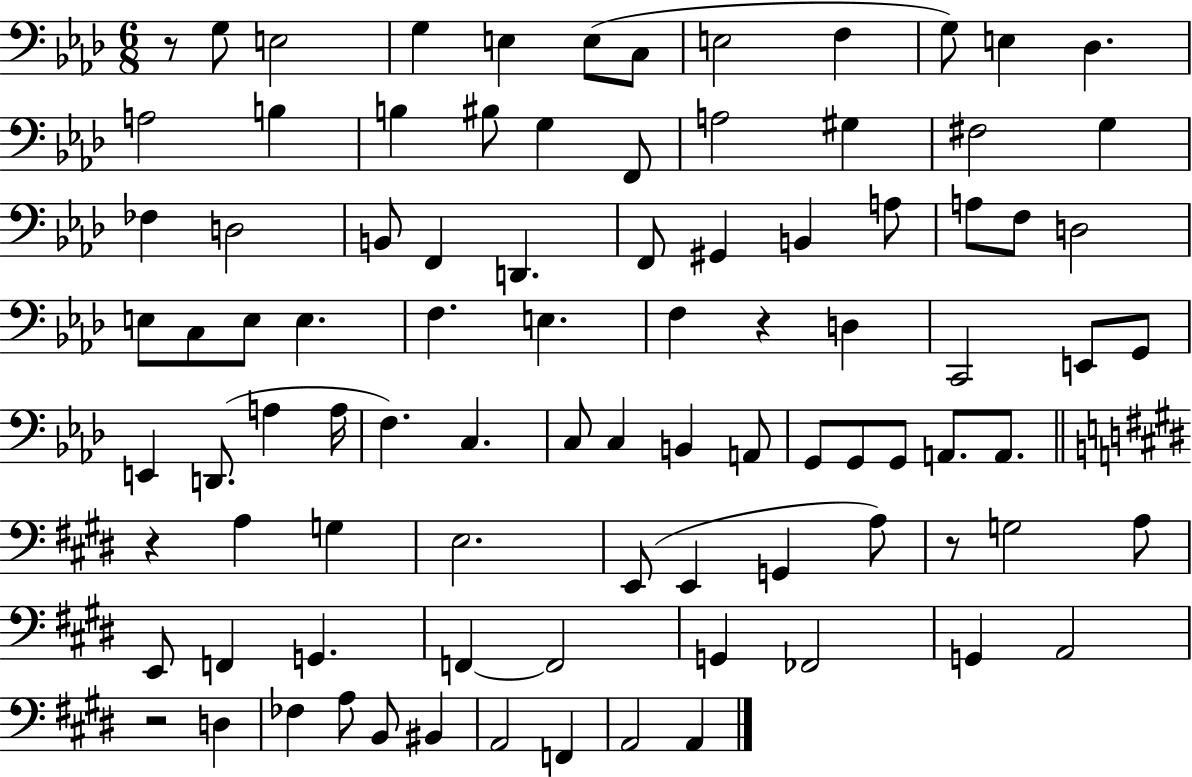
{
  \clef bass
  \numericTimeSignature
  \time 6/8
  \key aes \major
  r8 g8 e2 | g4 e4 e8( c8 | e2 f4 | g8) e4 des4. | \break a2 b4 | b4 bis8 g4 f,8 | a2 gis4 | fis2 g4 | \break fes4 d2 | b,8 f,4 d,4. | f,8 gis,4 b,4 a8 | a8 f8 d2 | \break e8 c8 e8 e4. | f4. e4. | f4 r4 d4 | c,2 e,8 g,8 | \break e,4 d,8.( a4 a16 | f4.) c4. | c8 c4 b,4 a,8 | g,8 g,8 g,8 a,8. a,8. | \break \bar "||" \break \key e \major r4 a4 g4 | e2. | e,8( e,4 g,4 a8) | r8 g2 a8 | \break e,8 f,4 g,4. | f,4~ f,2 | g,4 fes,2 | g,4 a,2 | \break r2 d4 | fes4 a8 b,8 bis,4 | a,2 f,4 | a,2 a,4 | \break \bar "|."
}